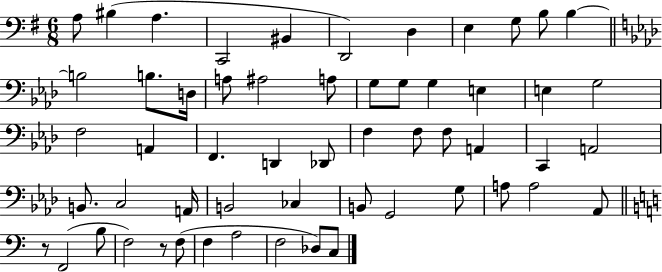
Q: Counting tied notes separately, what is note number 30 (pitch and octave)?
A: F3